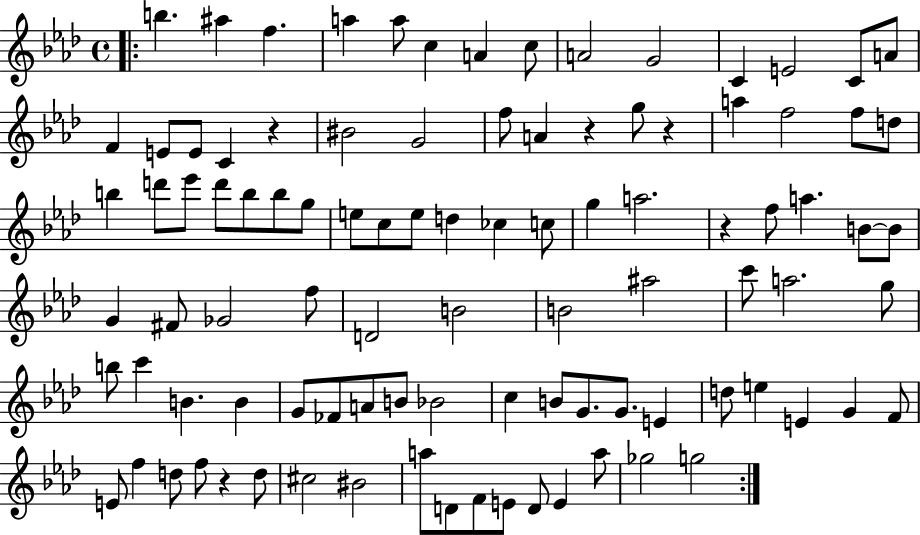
B5/q. A#5/q F5/q. A5/q A5/e C5/q A4/q C5/e A4/h G4/h C4/q E4/h C4/e A4/e F4/q E4/e E4/e C4/q R/q B#4/h G4/h F5/e A4/q R/q G5/e R/q A5/q F5/h F5/e D5/e B5/q D6/e Eb6/e D6/e B5/e B5/e G5/e E5/e C5/e E5/e D5/q Cb5/q C5/e G5/q A5/h. R/q F5/e A5/q. B4/e B4/e G4/q F#4/e Gb4/h F5/e D4/h B4/h B4/h A#5/h C6/e A5/h. G5/e B5/e C6/q B4/q. B4/q G4/e Fb4/e A4/e B4/e Bb4/h C5/q B4/e G4/e. G4/e. E4/q D5/e E5/q E4/q G4/q F4/e E4/e F5/q D5/e F5/e R/q D5/e C#5/h B#4/h A5/e D4/e F4/e E4/e D4/e E4/q A5/e Gb5/h G5/h